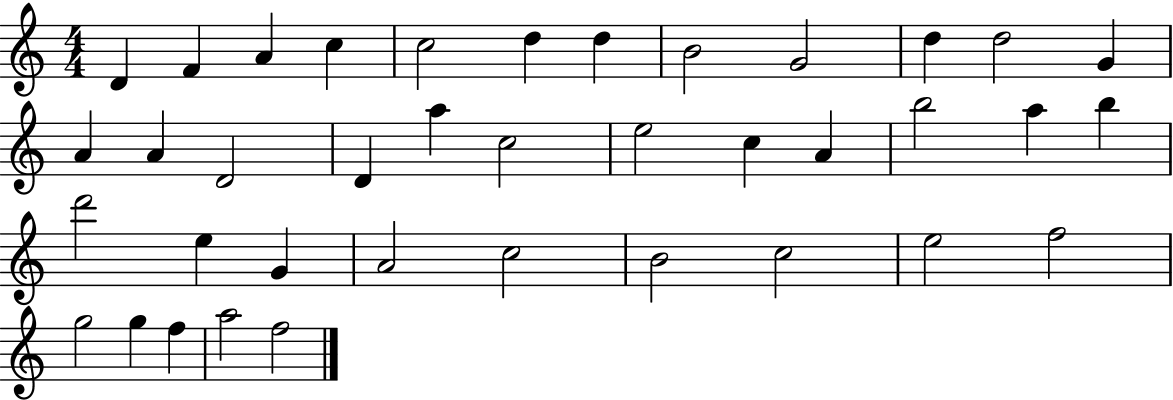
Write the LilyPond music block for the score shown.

{
  \clef treble
  \numericTimeSignature
  \time 4/4
  \key c \major
  d'4 f'4 a'4 c''4 | c''2 d''4 d''4 | b'2 g'2 | d''4 d''2 g'4 | \break a'4 a'4 d'2 | d'4 a''4 c''2 | e''2 c''4 a'4 | b''2 a''4 b''4 | \break d'''2 e''4 g'4 | a'2 c''2 | b'2 c''2 | e''2 f''2 | \break g''2 g''4 f''4 | a''2 f''2 | \bar "|."
}